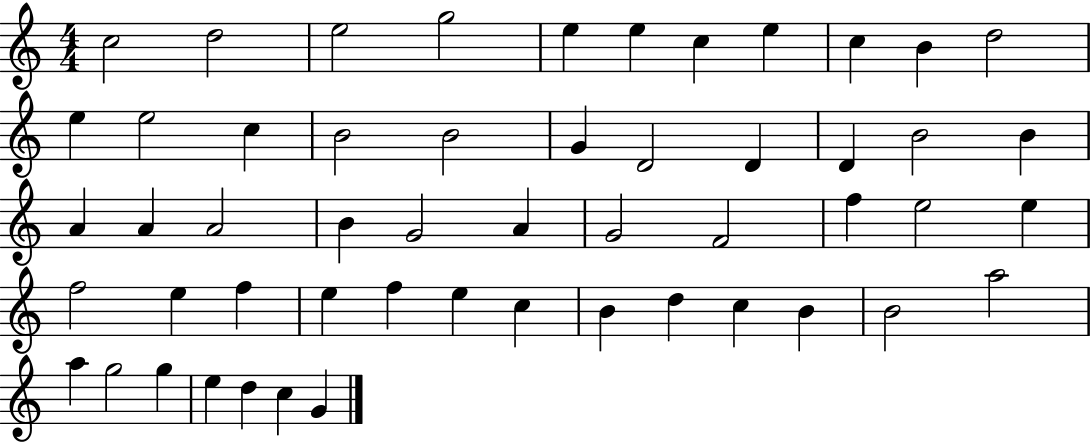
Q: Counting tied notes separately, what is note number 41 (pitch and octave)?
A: B4